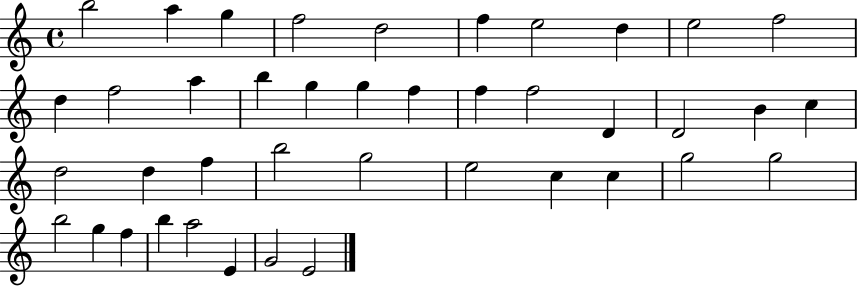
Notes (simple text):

B5/h A5/q G5/q F5/h D5/h F5/q E5/h D5/q E5/h F5/h D5/q F5/h A5/q B5/q G5/q G5/q F5/q F5/q F5/h D4/q D4/h B4/q C5/q D5/h D5/q F5/q B5/h G5/h E5/h C5/q C5/q G5/h G5/h B5/h G5/q F5/q B5/q A5/h E4/q G4/h E4/h